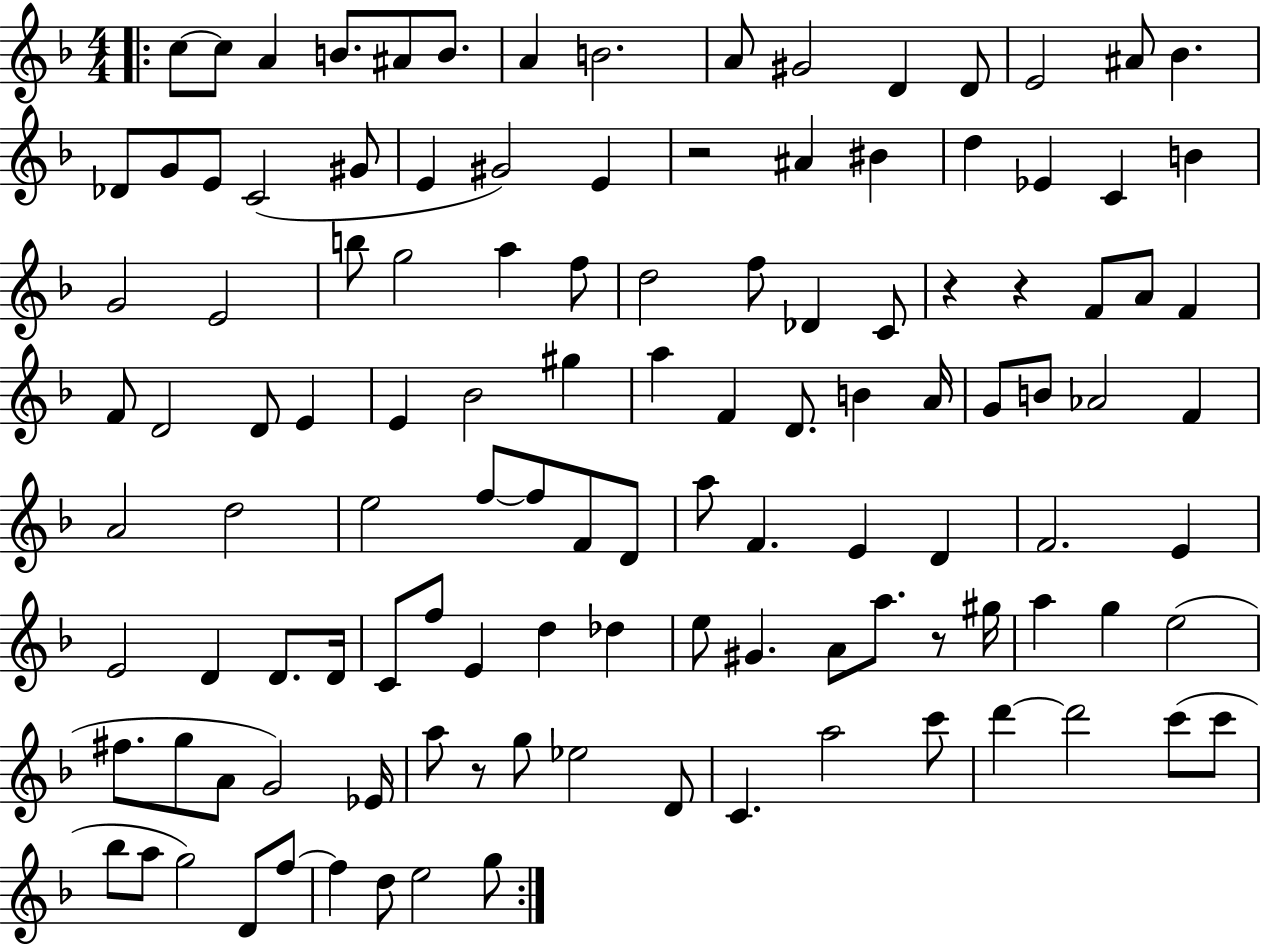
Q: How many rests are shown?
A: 5